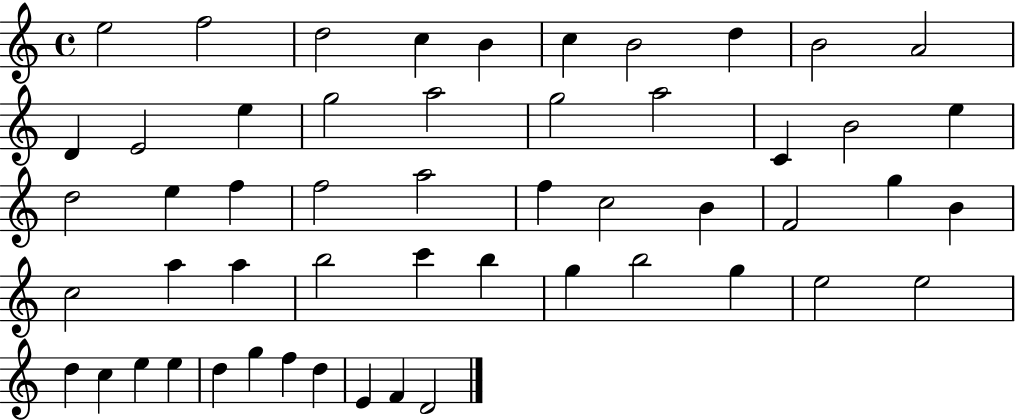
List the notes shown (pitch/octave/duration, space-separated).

E5/h F5/h D5/h C5/q B4/q C5/q B4/h D5/q B4/h A4/h D4/q E4/h E5/q G5/h A5/h G5/h A5/h C4/q B4/h E5/q D5/h E5/q F5/q F5/h A5/h F5/q C5/h B4/q F4/h G5/q B4/q C5/h A5/q A5/q B5/h C6/q B5/q G5/q B5/h G5/q E5/h E5/h D5/q C5/q E5/q E5/q D5/q G5/q F5/q D5/q E4/q F4/q D4/h